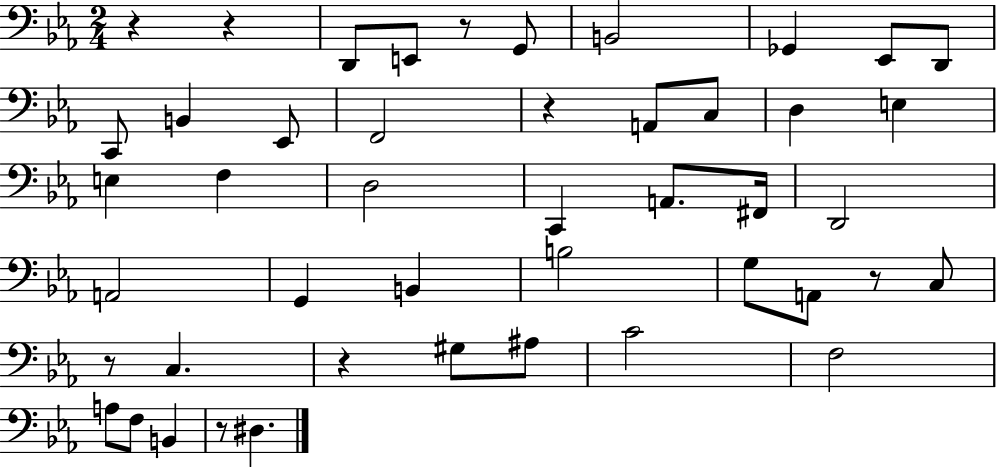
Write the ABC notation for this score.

X:1
T:
M:2/4
L:1/8
K:Eb clef=bass
z2 z2 | D,, =E,, z G,, | =B,,4 | _G,,2 E,, D,, |
C,, =B,,2 E,, | F,,4 | z2 =A,, C, | D,2 =E,2 |
=E,2 F,2 | D,4 | C,,2 =A,,3/2 ^F,,/2 | D,,4 |
=A,,4 | G,,2 =B,,2 | =B,4 | G, =A,, z C, |
z C,3 | z2 ^G, ^A, | C4 | F,4 |
=A, F, =B,,2 | z ^D,3 |]